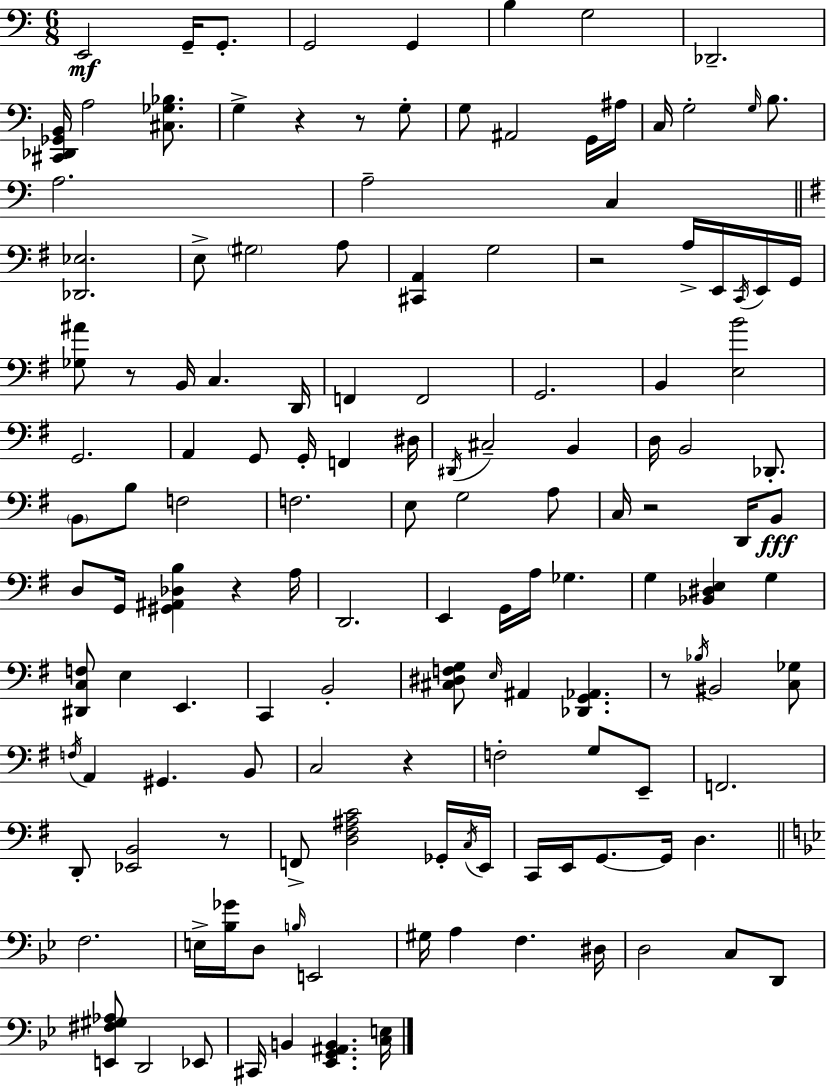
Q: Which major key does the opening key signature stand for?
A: C major